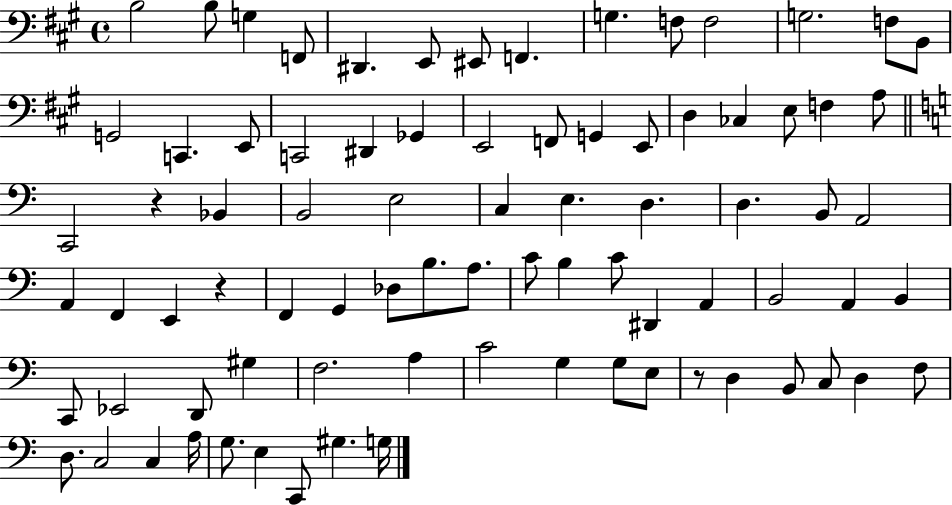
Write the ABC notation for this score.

X:1
T:
M:C
L:1/8
K:A clef=bass
B,4 B, =G,2 =F,, | ^D,,3 E,, ^E,, =F,,3 | =G,3 =F, =F,4 | =G,6 =F, B,, |
=G,,4 =C,,3 E,, | =C,,4 ^D,,2 _G,,2 | E,,4 =F,, =G,,2 E,, | D,2 _C,2 E, =F,2 A, ||
K:C clef=bass
C,,4 z2 _B,,2 | B,,4 E,4 | C,2 E,3 D,3 | D,3 B,, A,,4 |
A,,2 F,,2 E,,2 z2 | F,,2 G,,2 _D, B,3/2 A,3/2 | C B,2 C ^D,,2 A,,2 | B,,4 A,,2 B,,2 |
C,, _E,,4 D,, ^G,2 | F,6 A,2 | C4 G,2 G, E, | z D,2 B,, C, D,2 F, |
D,3/2 C,4 C,2 A,/2 | G,3/2 E,2 C,, ^G,3 =G,/2 |]